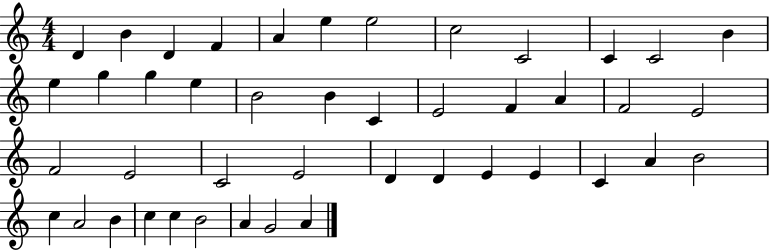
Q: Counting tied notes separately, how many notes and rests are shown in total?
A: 44